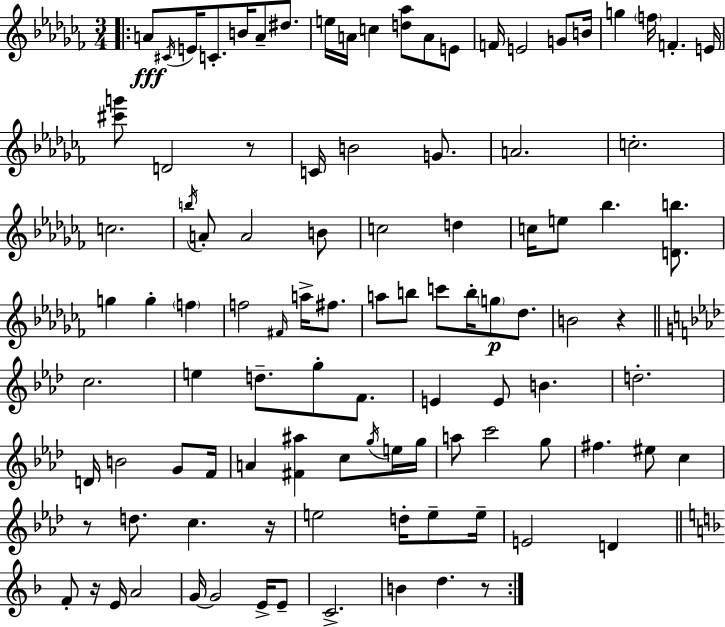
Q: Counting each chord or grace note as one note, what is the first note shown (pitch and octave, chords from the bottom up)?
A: A4